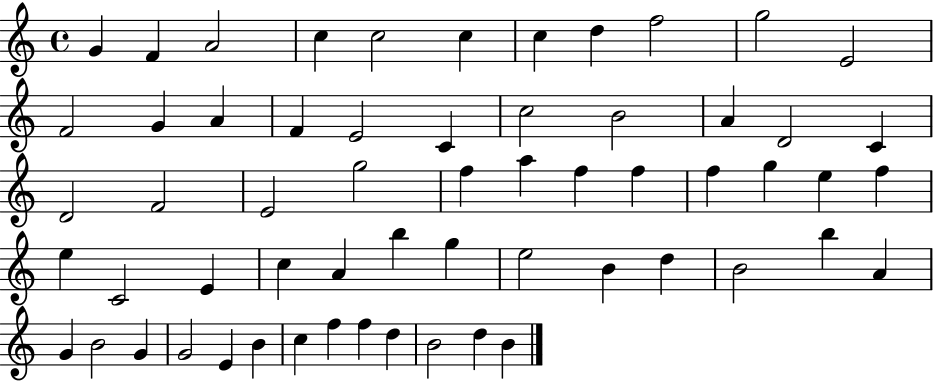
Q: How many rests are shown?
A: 0